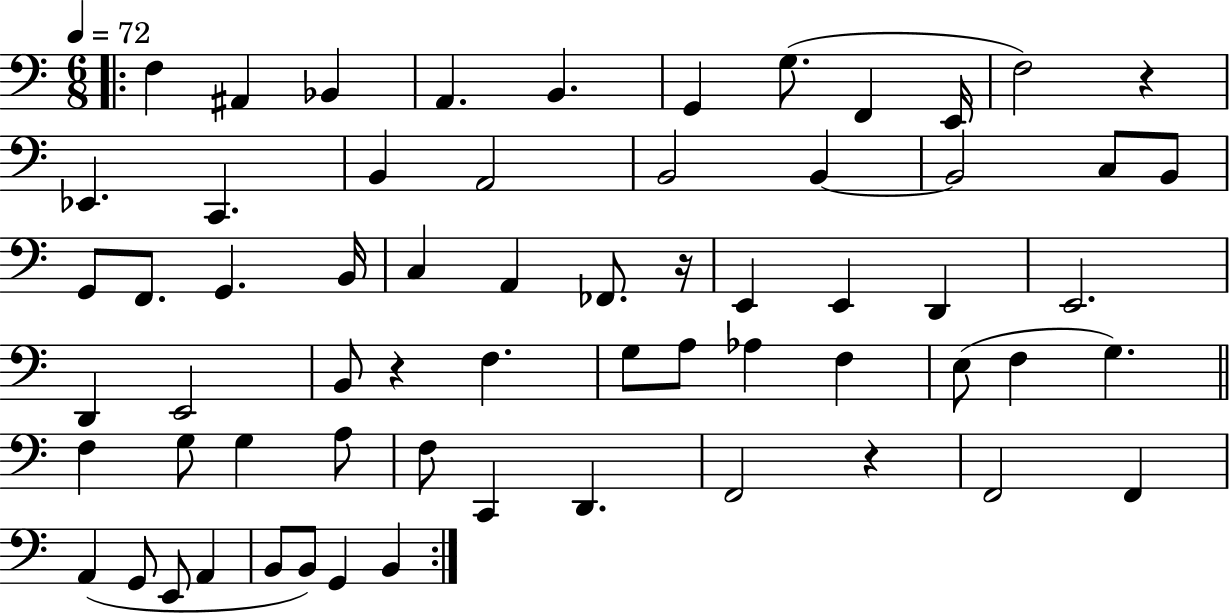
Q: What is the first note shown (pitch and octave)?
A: F3